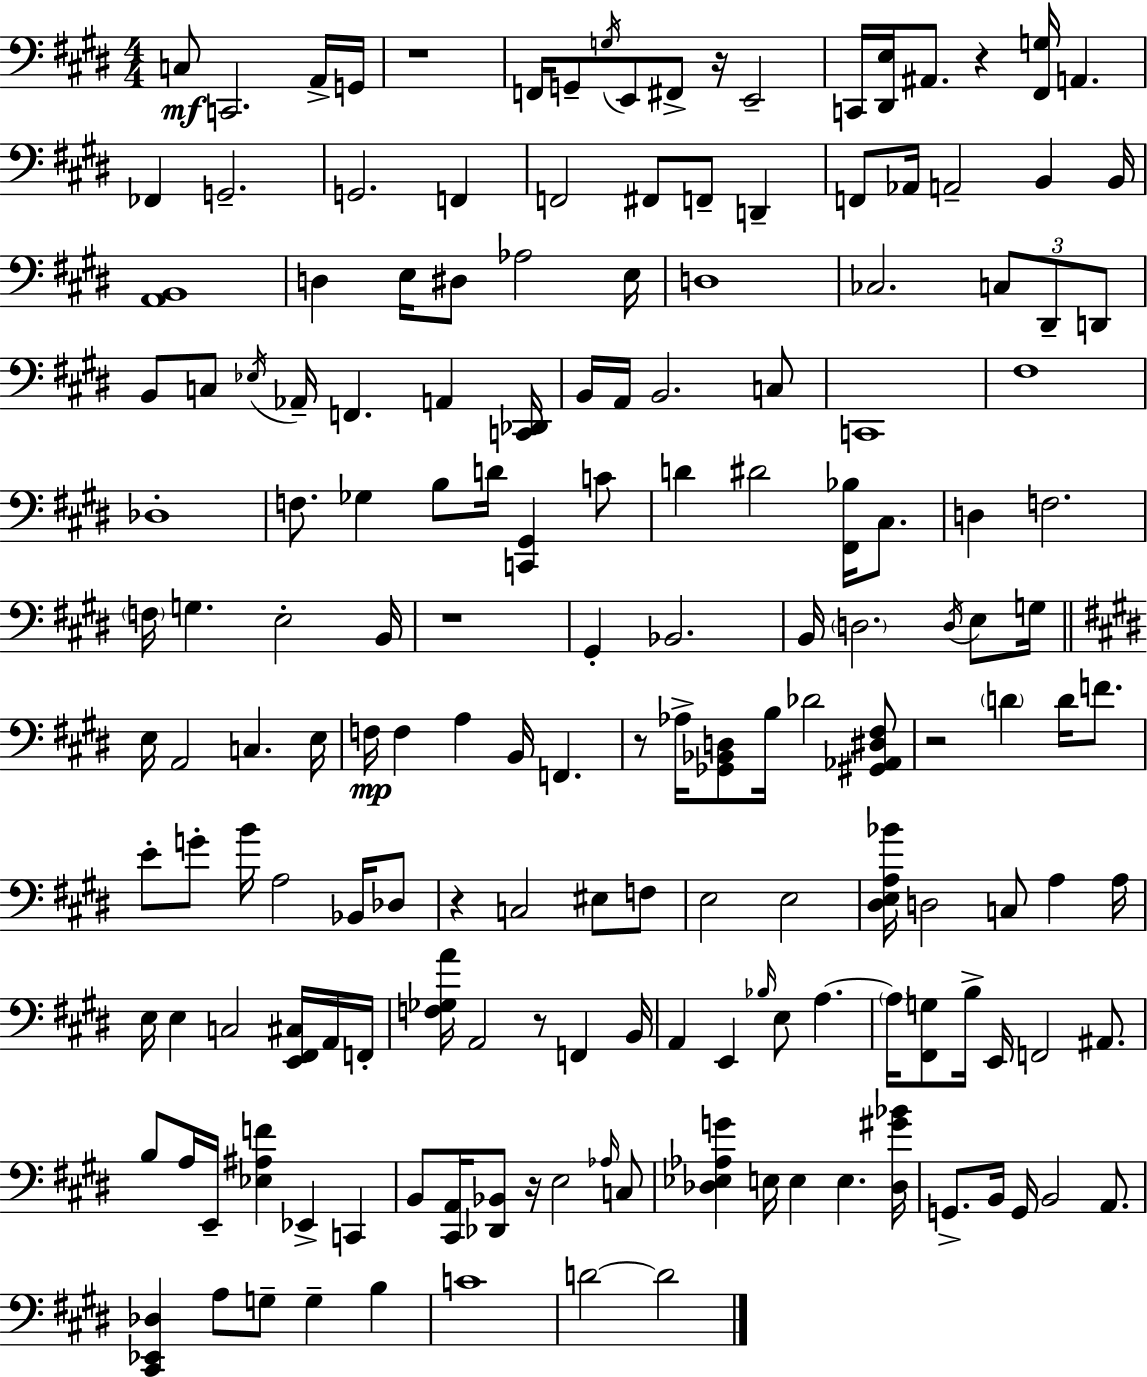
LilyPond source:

{
  \clef bass
  \numericTimeSignature
  \time 4/4
  \key e \major
  c8\mf c,2. a,16-> g,16 | r1 | f,16 g,8-- \acciaccatura { g16 } e,8 fis,8-> r16 e,2-- | c,16 <dis, e>16 ais,8. r4 <fis, g>16 a,4. | \break fes,4 g,2.-- | g,2. f,4 | f,2 fis,8 f,8-- d,4-- | f,8 aes,16 a,2-- b,4 b,16 | \break <a, b,>1 | d4 e16 dis8 aes2 e16 | d1 | ces2. \tuplet 3/2 { c8 dis,8-- d,8 } | \break b,8 c8 \acciaccatura { ees16 } aes,16-- f,4. a,4 <c, des,>16 | b,16 a,16 b,2. c8 | c,1 | fis1 | \break des1-. | f8. ges4 b8 d'16 <c, gis,>4 c'8 | d'4 dis'2 <fis, bes>16 cis8. | d4 f2. | \break \parenthesize f16 g4. e2-. b,16 | r1 | gis,4-. bes,2. | b,16 \parenthesize d2. \acciaccatura { d16 } e8 g16 | \break \bar "||" \break \key e \major e16 a,2 c4. e16 | f16\mp f4 a4 b,16 f,4. | r8 aes16-> <ges, bes, d>8 b16 des'2 <gis, aes, dis fis>8 | r2 \parenthesize d'4 d'16 f'8. | \break e'8-. g'8-. b'16 a2 bes,16 des8 | r4 c2 eis8 f8 | e2 e2 | <dis e a bes'>16 d2 c8 a4 a16 | \break e16 e4 c2 <e, fis, cis>16 a,16 f,16-. | <f ges a'>16 a,2 r8 f,4 b,16 | a,4 e,4 \grace { bes16 } e8 a4.~ | \parenthesize a16 <fis, g>8 b16-> e,16 f,2 ais,8. | \break b8 a16 e,16-- <ees ais f'>4 ees,4-> c,4 | b,8 <cis, a,>16 <des, bes,>8 r16 e2 \grace { aes16 } c8 | <des ees aes g'>4 e16 e4 e4. <des gis' bes'>16 | g,8.-> b,16 g,16 b,2 a,8. | \break <cis, ees, des>4 a8 g8-- g4-- b4 | c'1 | d'2~ d'2 | \bar "|."
}